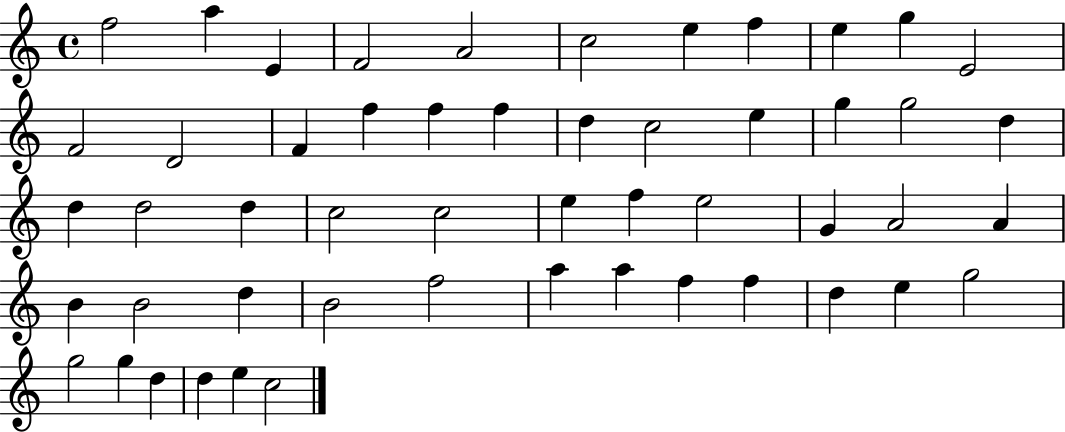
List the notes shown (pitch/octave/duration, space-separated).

F5/h A5/q E4/q F4/h A4/h C5/h E5/q F5/q E5/q G5/q E4/h F4/h D4/h F4/q F5/q F5/q F5/q D5/q C5/h E5/q G5/q G5/h D5/q D5/q D5/h D5/q C5/h C5/h E5/q F5/q E5/h G4/q A4/h A4/q B4/q B4/h D5/q B4/h F5/h A5/q A5/q F5/q F5/q D5/q E5/q G5/h G5/h G5/q D5/q D5/q E5/q C5/h